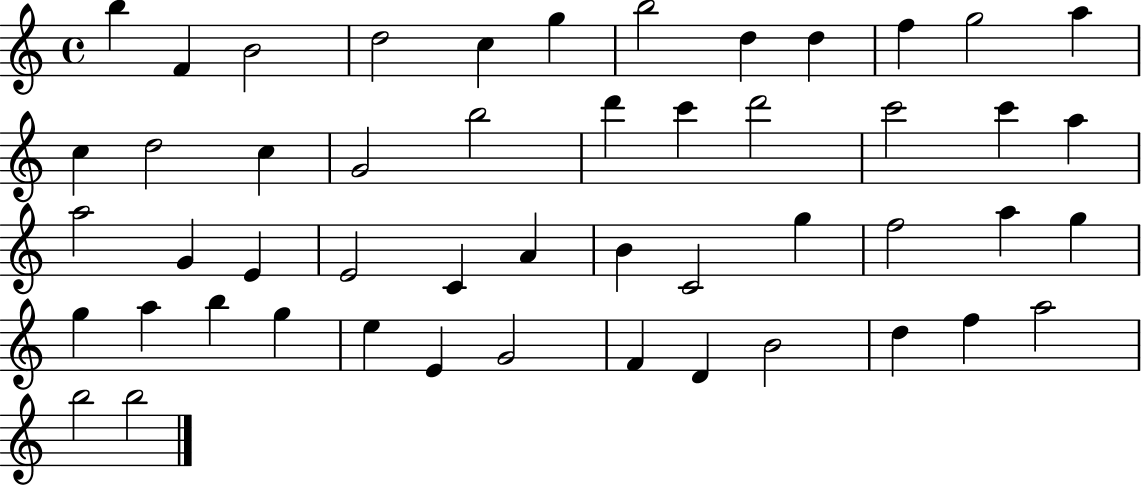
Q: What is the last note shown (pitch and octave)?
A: B5